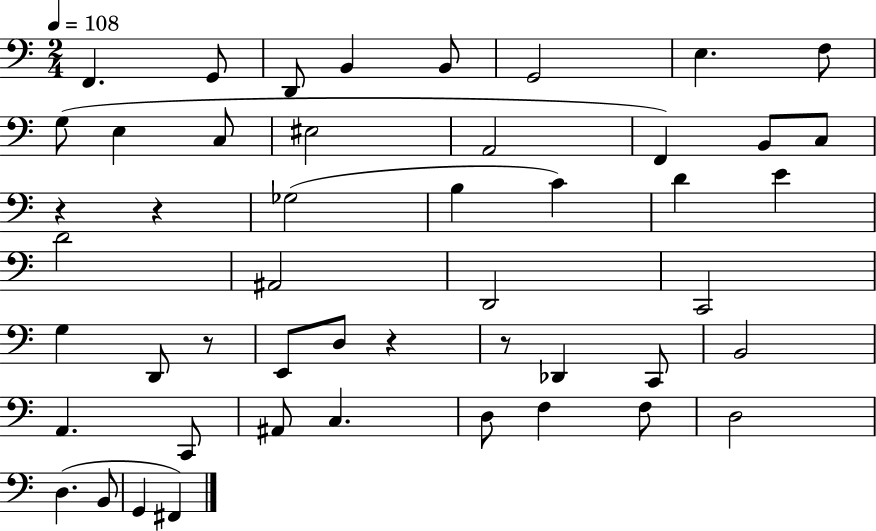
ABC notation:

X:1
T:
M:2/4
L:1/8
Q:1/4=108
K:C clef=bass
F,,3 G,, | D,, B,,2 B,, | G,,4 | E,3 F, |
(G, E,2 C, | ^E,4 | A,,4 | F,,2) B,, C, |
z2 z2 | (_G,4 | B,2 C2) | D2 E2 |
D4 | ^A,,4 | D,,4 | C,,4 |
G,2 D,, z | E,, D, z2 | z _D,,2 C,, | B,,4 |
A,,3 C,, | ^A,, C,3 | D, F,2 F, | D,4 |
(D,3 B,, | G,,2 ^F,,2) |]